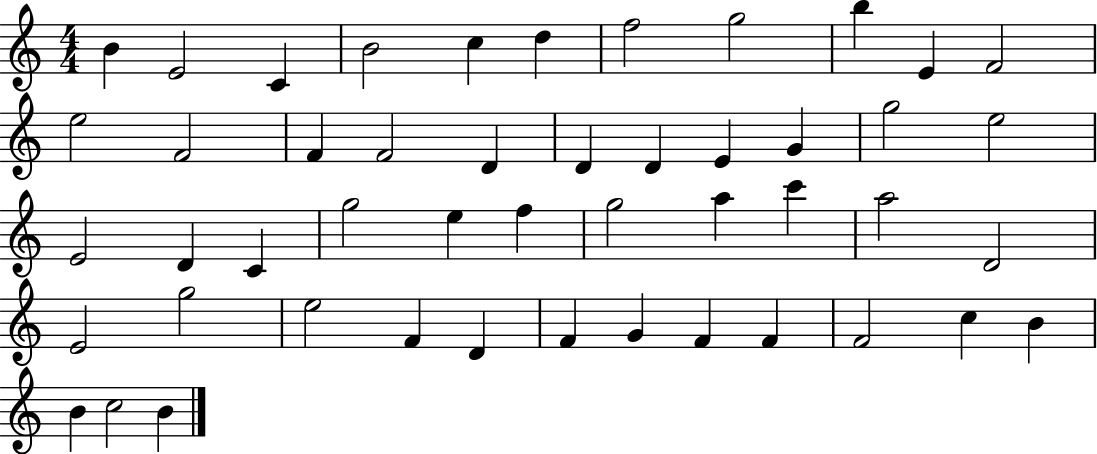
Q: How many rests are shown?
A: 0